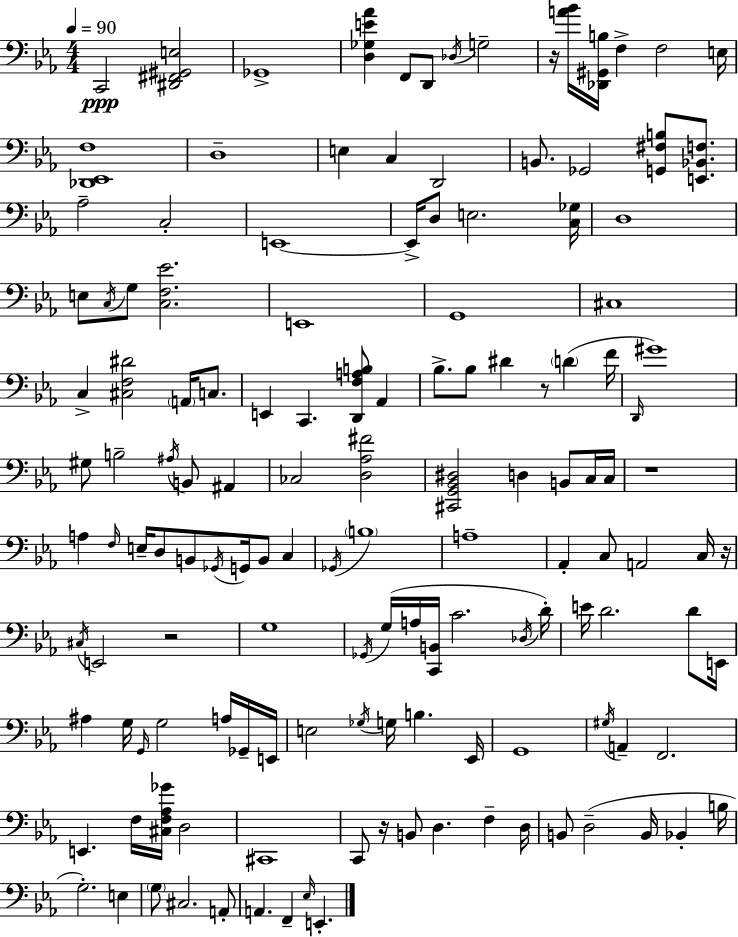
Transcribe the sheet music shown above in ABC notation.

X:1
T:
M:4/4
L:1/8
Q:1/4=90
K:Cm clef=bass
!ppp!C,,4 [^D,,^F,,^G,,=E,]4 | !accent!_G,,8 | [D,_G,=EA]2 F,, D,, {/_D,/2} !tenuto!=G,4 | z/2 [=AB]/2 [_D,,^G,,=B,]/2 !accent!F,2 F,4 =E,/2 |
[_D,,E,,F,]8 | !tenuto!D,8 | =E,2 C,2 D,,4 | =B,,3/2 _G,,4 [=G,,^F,=B,] [=E,,_B,,=F,]3/2 |
!tenuto!A,4 .C,4 | =E,,8- | !accent!=E,,/2 D, =E,6 [C,_G,]/2 | D,8 |
=E, {/C,/2} G, [C,F,_E]6 | =E,,8 | G,,8 | ^C,8 |
!accent!C,2 [^C,F,^D]4 =A,,/2 =C,3/2 | =E,,2 C,,3 [D,,F,=A,=B,] _A,,2 | !accent!B,3/2 B, ^D2 z (=D2 F/2 | {D,,/2} ^G8) |
^G, !tenuto!=B,4 {/^A,/2} =B,, ^A,,2 | _C,4 [D,A,^F]4 | [^C,,G,,B,,^D,]4 =D,2 =B,, =C,/2 =C,/2 | z8 |
=A,2 {F,/2} !tenuto!=E,/2 D, =B,, {/_G,,/2} =G,,/2 =B,, C,2 | {/_G,,/2} =B,8 | !tenuto!=A,8 | .A,,2 C, =A,,4 C,/2 z/2 |
{/^C,/2} =E,,4 z4 | G,8 | {/_G,,/2} (=G,/2 =A,/2 [C,,=B,,]/2 C6 {/_D,/2} .=D/2) | =E/2 D6 D =E,,/2 |
^A,2 G,/2 {G,,/2} G,4 =A,/2 !tenuto!_G,,/2 =E,,/2 | =E,4 {/_G,/2} =G,/2 =B,3 _E,,/2 | G,,8 | {/^G,/2} !tenuto!=A,,2 F,,6 |
=E,,3 F,/2 [^C,F,A,_G]/2 D,4 | ^C,,8 | C,, z/2 =B,, D,3 !tenuto!F,2 D,/2 | =B,, (!tenuto!D,4 =B,,/2 ._B,,2 =B,/2 |
.G,6) =E,2 | G, ^C,6 .=A,, | =A,,3 !tenuto!F,,2 {E,/2} .=E,,3 |]